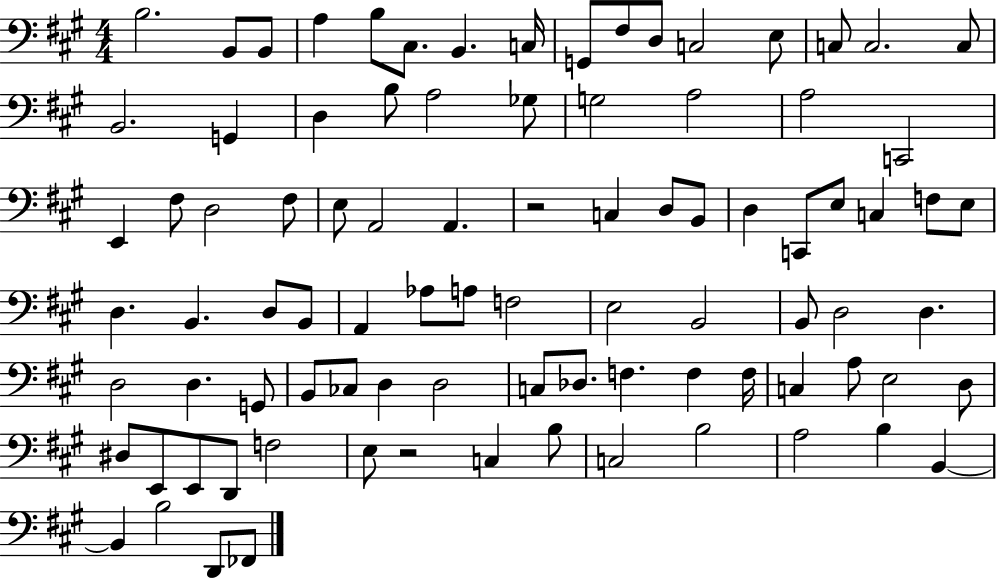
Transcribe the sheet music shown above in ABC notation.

X:1
T:
M:4/4
L:1/8
K:A clef=bass
B,6 B,, B,, | A,2 B, C,3/2 B,,3 =C,/2 | =G,, F, D, =C,4 E, | =C, =C,6 =C, |
B,,6 =G,,2 | D,2 B, A,4 _G, | =G,4 A,4 | A,4 =C,,4 |
E,,2 F, D,4 F, | E, A,,4 A,,3 | z4 =C,2 D, B,, | D,2 =C,, E, =C,2 =F, E, |
D,3 B,,3 D, B,, | A,,2 _A, =A, =F,4 | E,4 B,,4 | B,, D,4 D,3 |
D,4 D,3 =G,, | B,, _C, D,2 D,4 | =C, _D,3/2 =F,3 =F,2 =F,/2 | =C,2 A, E,4 D, |
^D, E,, E,, =D,, =F,4 | E, z4 =C,2 B, | =C,4 B,4 | A,4 B,2 B,,2- |
B,,2 B,4 D,, _F,, |]